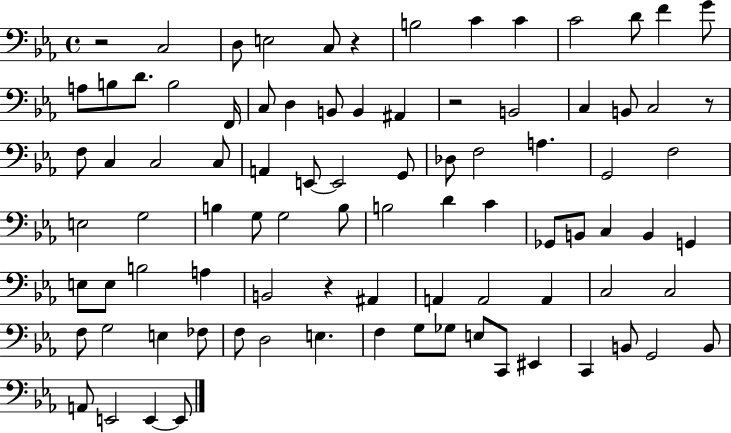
{
  \clef bass
  \time 4/4
  \defaultTimeSignature
  \key ees \major
  r2 c2 | d8 e2 c8 r4 | b2 c'4 c'4 | c'2 d'8 f'4 g'8 | \break a8 b8 d'8. b2 f,16 | c8 d4 b,8 b,4 ais,4 | r2 b,2 | c4 b,8 c2 r8 | \break f8 c4 c2 c8 | a,4 e,8~ e,2 g,8 | des8 f2 a4. | g,2 f2 | \break e2 g2 | b4 g8 g2 b8 | b2 d'4 c'4 | ges,8 b,8 c4 b,4 g,4 | \break e8 e8 b2 a4 | b,2 r4 ais,4 | a,4 a,2 a,4 | c2 c2 | \break f8 g2 e4 fes8 | f8 d2 e4. | f4 g8 ges8 e8 c,8 eis,4 | c,4 b,8 g,2 b,8 | \break a,8 e,2 e,4~ e,8 | \bar "|."
}